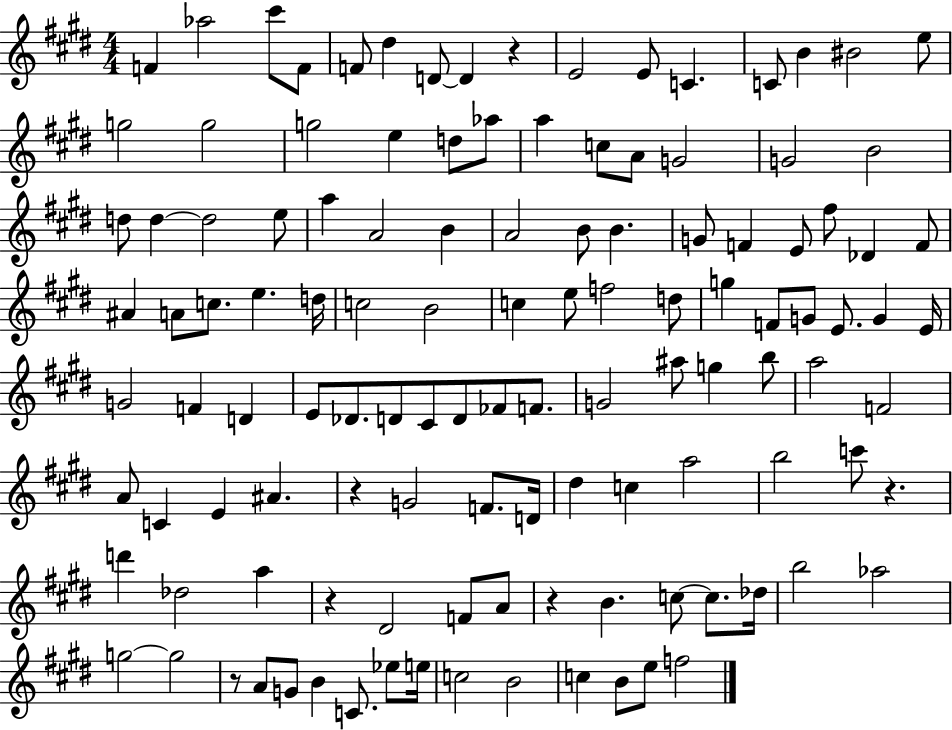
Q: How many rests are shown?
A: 6